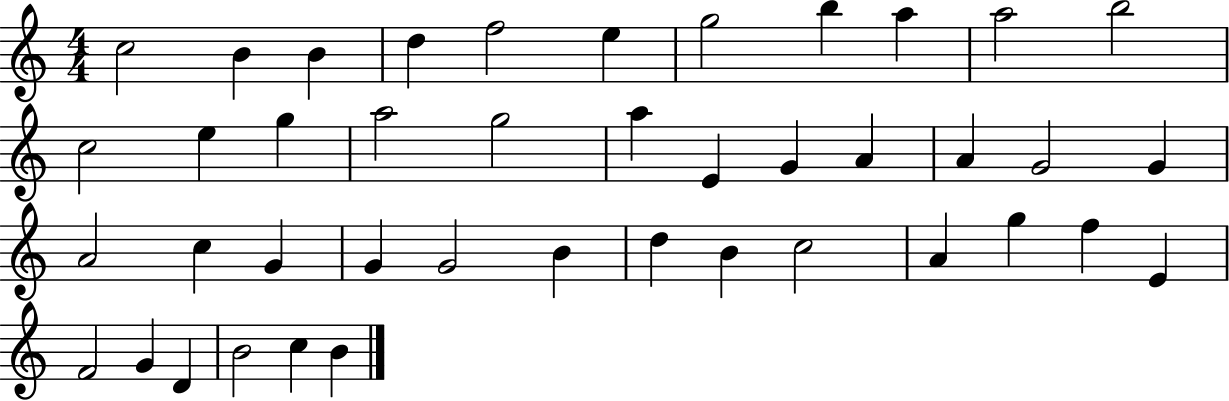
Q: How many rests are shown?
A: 0